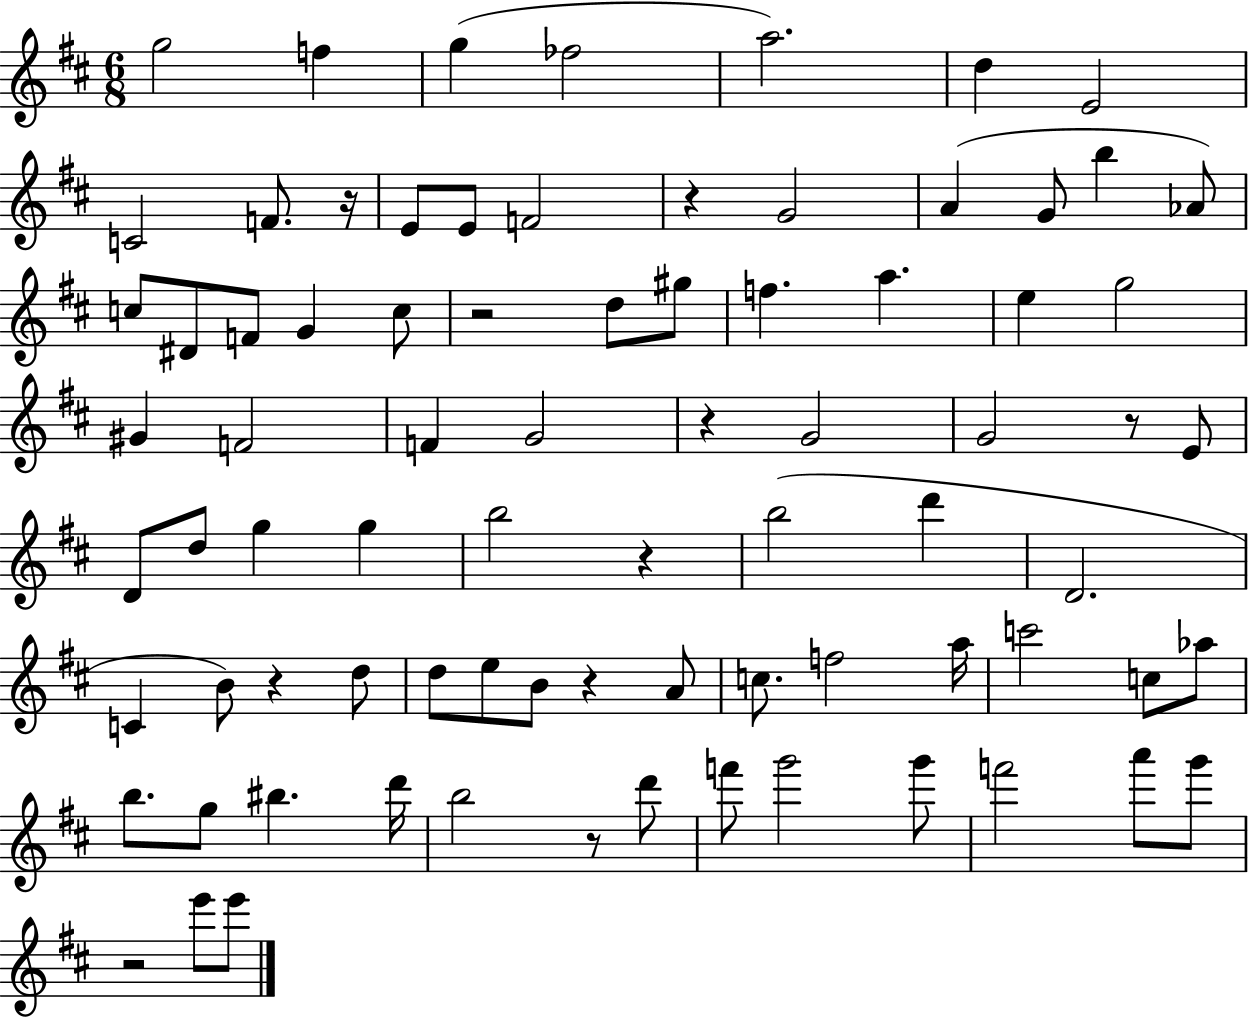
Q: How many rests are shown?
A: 10